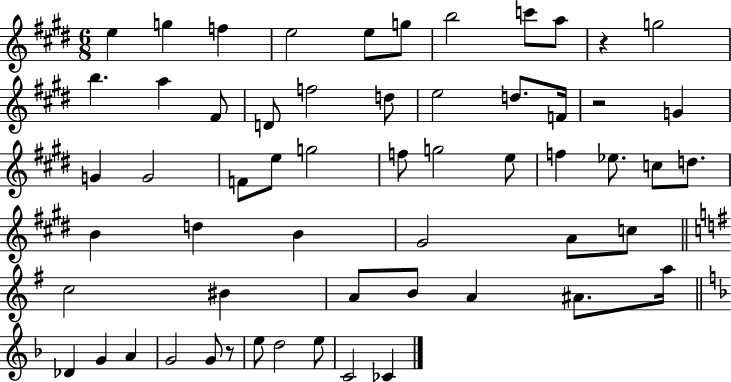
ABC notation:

X:1
T:
M:6/8
L:1/8
K:E
e2 =g2 =f2 | e4 e =g | b4 =c' a | z2 =g4 |
b3 a2 F | =D =f4 =d | e4 =d3/2 =F/2 | z4 =G2 |
=G2 =G4 | =F e =g4 | =f =g4 e | =f2 _e3/2 =c =d3/2 |
B2 =d2 B2 | G4 A =c ||
K:G
c4 ^B2 | A B A2 ^A3/2 =a/2 ||
K:Dm
_D2 G2 A2 | G4 G z | e d4 e | C4 _C2 |]